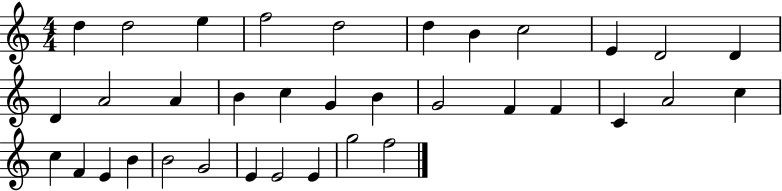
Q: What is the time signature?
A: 4/4